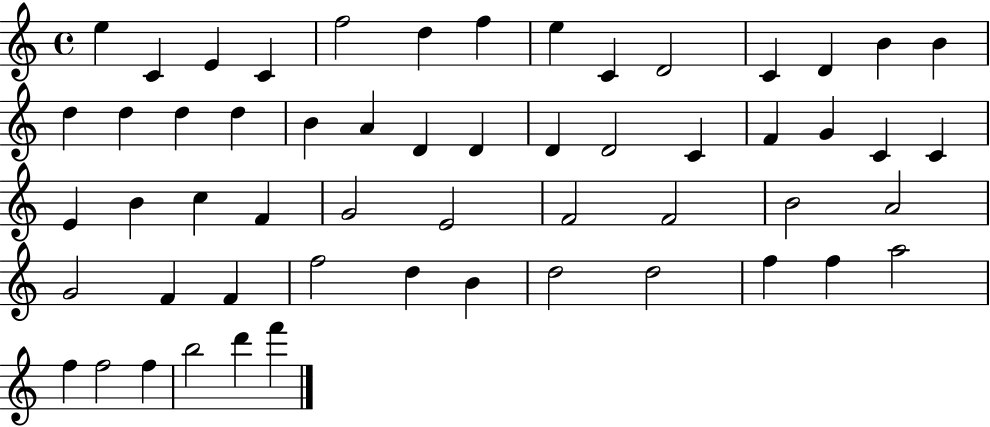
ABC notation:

X:1
T:
M:C
L:1/8
K:C
e2 C2 E2 C2 | f4 d2 f2 | e2 C2 D4 | C2 D2 B2 B2 |
d2 d2 d2 d2 | B2 A2 D2 D2 | D2 D4 C2 | F2 G2 C2 C2 |
E2 B2 c2 F2 | G4 E4 | F4 F4 | B4 A4 |
G4 F2 F2 | f4 d2 B2 | d4 d4 | f2 f2 a4 |
f2 f4 f2 | b4 d'2 f'2 |]